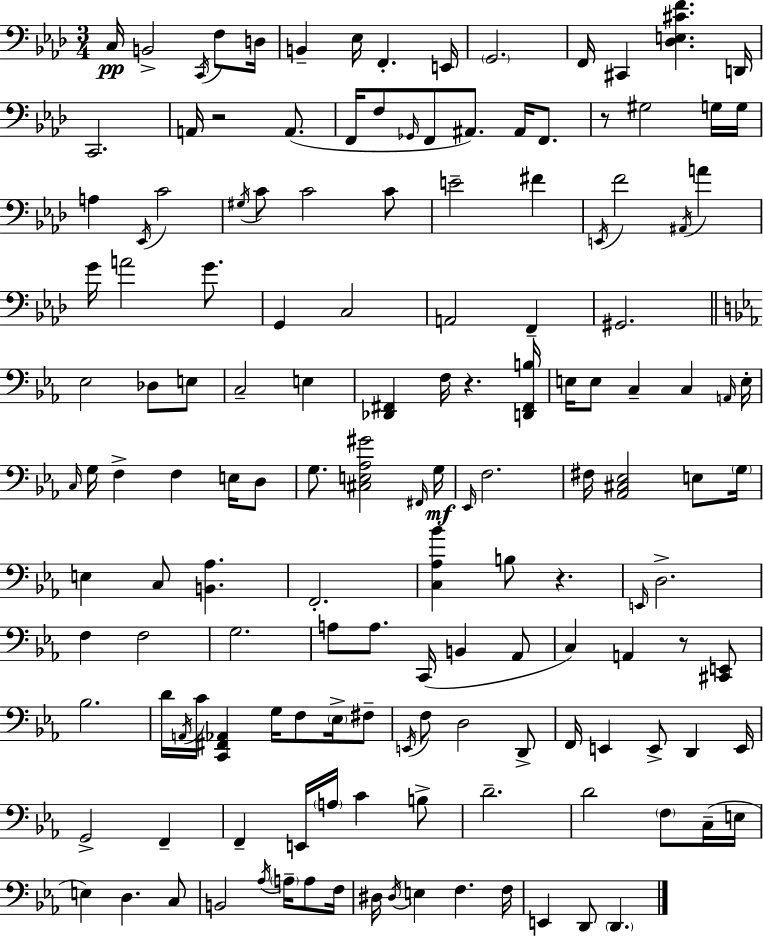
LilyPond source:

{
  \clef bass
  \numericTimeSignature
  \time 3/4
  \key f \minor
  c16\pp b,2-> \acciaccatura { c,16 } f8 d16 | b,4-- ees16 f,4.-. e,16 | \parenthesize g,2. | f,16 cis,4 <des e cis' f'>4. d,16 | \break c,2. | a,16 r2 a,8.( | f,16 f8 \grace { ges,16 } f,8 ais,8.) ais,16 f,8. | r8 gis2 g16 g16 | \break a4 \acciaccatura { ees,16 } c'2 | \acciaccatura { gis16 } c'8 c'2 c'8 | e'2-- fis'4 | \acciaccatura { e,16 } f'2 \acciaccatura { ais,16 } a'4 | \break g'16 a'2 g'8. | g,4 c2 | a,2 f,4-- | gis,2. | \break \bar "||" \break \key ees \major ees2 des8 e8 | c2-- e4 | <des, fis,>4 f16 r4. <d, fis, b>16 | e16 e8 c4-- c4 \grace { a,16 } e16-. | \break \grace { c16 } g16 f4-> f4 e16 d8 | g8. <cis e aes gis'>2 \grace { fis,16 } g16\mf | \grace { ees,16 } f2. | fis16 <aes, cis ees>2 e8 \parenthesize g16 | \break e4 c8 <b, aes>4. | f,2.-. | <c aes bes'>4 b8 r4. | \grace { e,16 } d2.-> | \break f4 f2 | g2. | a8 a8. c,16( b,4 aes,8 | c4) a,4 r8 <cis, e,>8 | \break bes2. | d'16 \acciaccatura { a,16 } c'16 <c, fis, aes,>4 g16 f8 \parenthesize ees16-> fis8-- | \acciaccatura { e,16 } f8 d2 d,8-> | f,16 e,4 e,8-> d,4 e,16 | \break g,2-> f,4-- | f,4-- e,16 \parenthesize a16 c'4 b8-> | d'2.-- | d'2 \parenthesize f8 c16--( e16 | \break e4) d4. c8 | b,2 \acciaccatura { aes16 } \parenthesize a16-- a8 f16 | dis16 \acciaccatura { dis16 } e4 f4. f16 | e,4 d,8 \parenthesize d,4. | \break \bar "|."
}